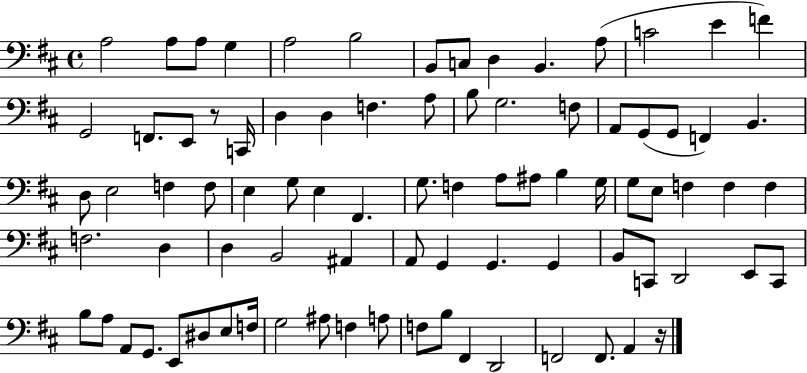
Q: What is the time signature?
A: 4/4